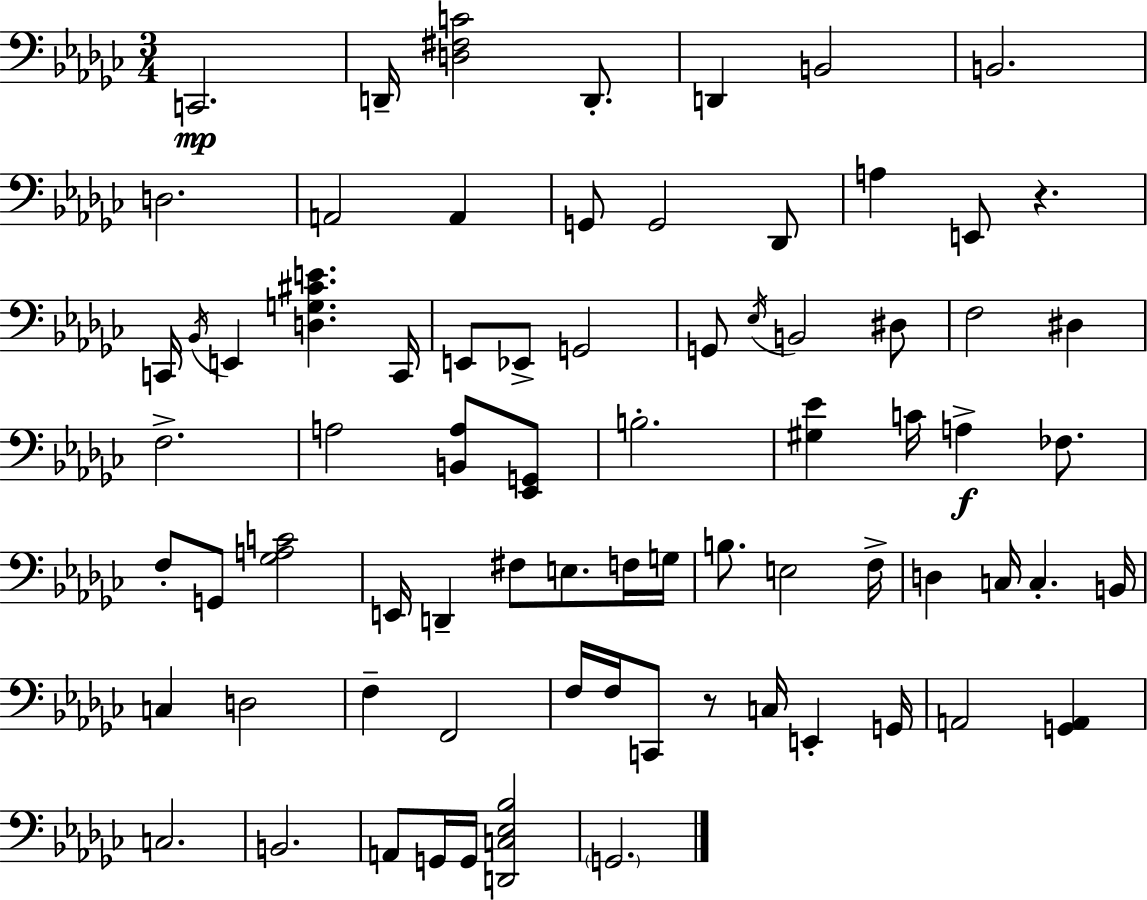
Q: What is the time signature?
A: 3/4